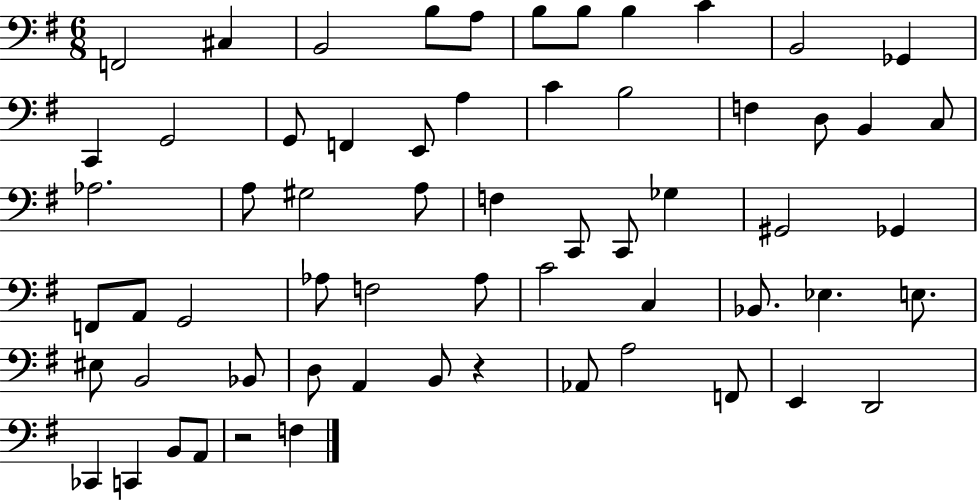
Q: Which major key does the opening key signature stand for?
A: G major